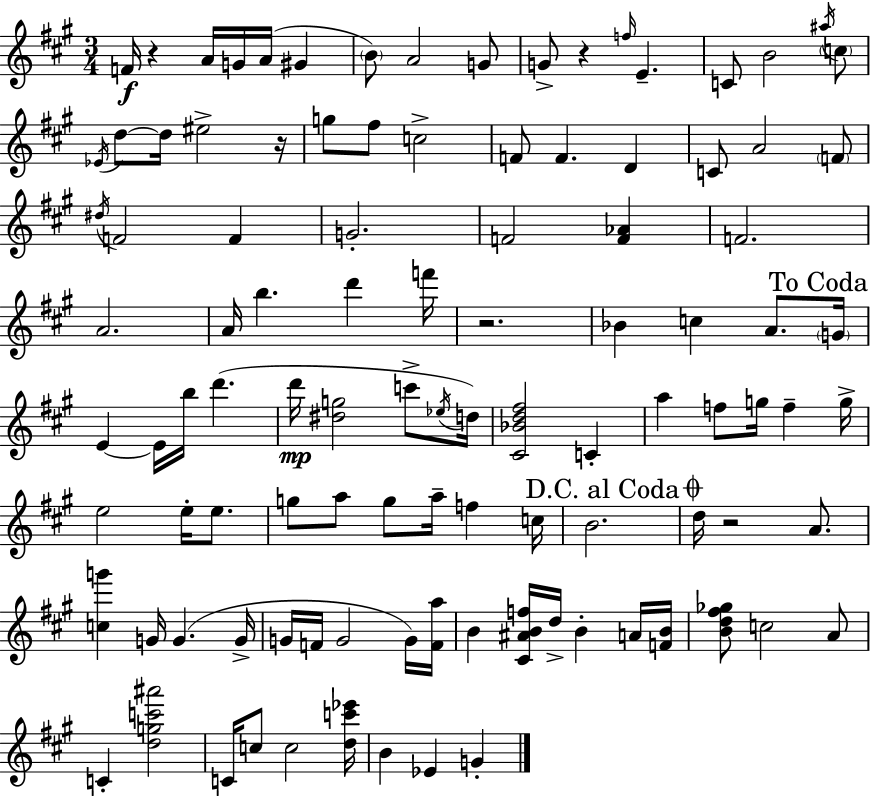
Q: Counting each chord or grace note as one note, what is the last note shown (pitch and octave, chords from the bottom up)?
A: G4